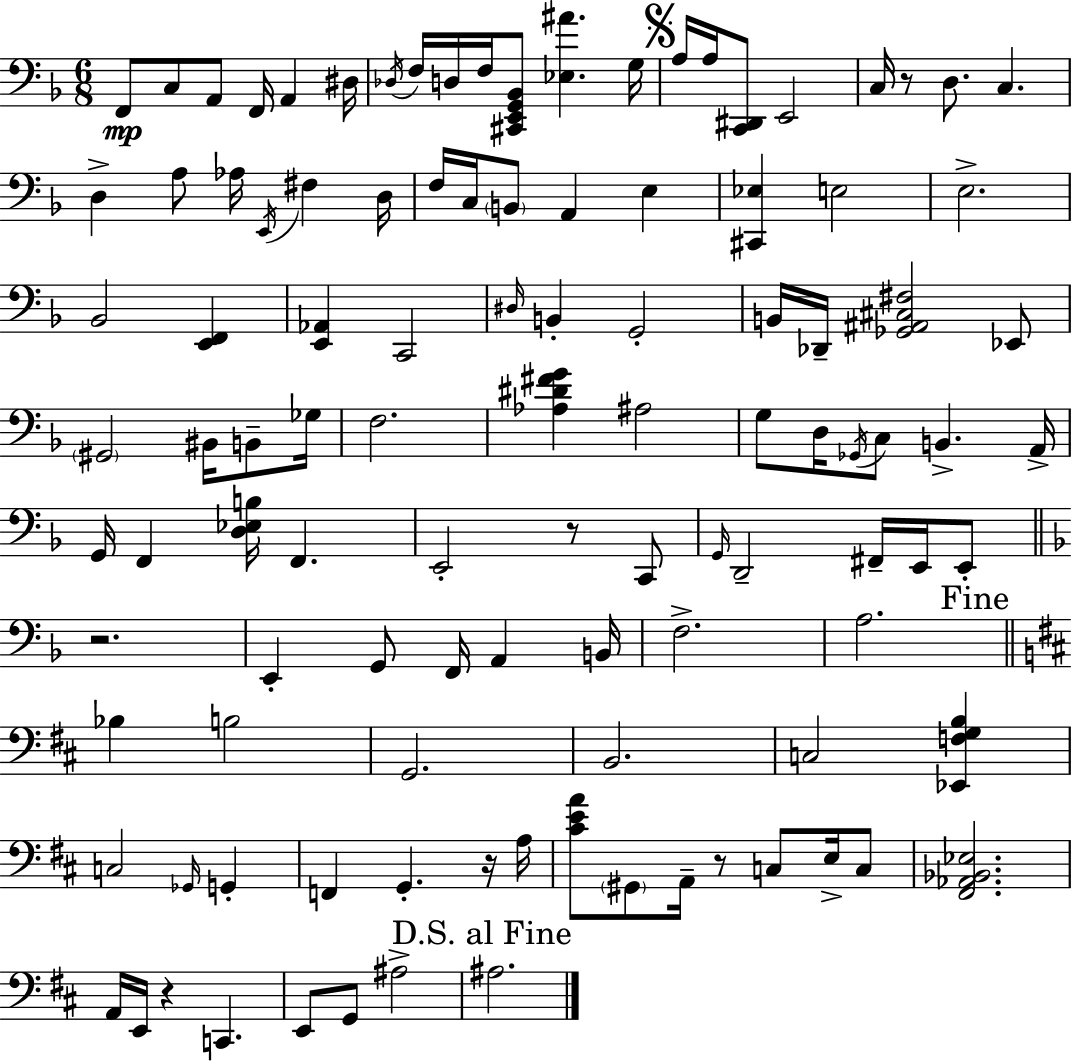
{
  \clef bass
  \numericTimeSignature
  \time 6/8
  \key d \minor
  f,8\mp c8 a,8 f,16 a,4 dis16 | \acciaccatura { des16 } f16 d16 f16 <cis, e, g, bes,>8 <ees ais'>4. g16 | \mark \markup { \musicglyph "scripts.segno" } a16 a16 <c, dis,>8 e,2 | c16 r8 d8. c4. | \break d4-> a8 aes16 \acciaccatura { e,16 } fis4 d16 | f16 c16 \parenthesize b,8 a,4 e4 | <cis, ees>4 e2 | e2.-> | \break bes,2 <e, f,>4 | <e, aes,>4 c,2 | \grace { dis16 } b,4-. g,2-. | b,16 des,16-- <ges, ais, cis fis>2 ees,8 | \break \parenthesize gis,2 bis,16 b,8-- ges16 | f2. | <aes dis' fis' g'>4 ais2 | g8 d16 \acciaccatura { ges,16 } c8 b,4.-> a,16-> | \break g,16 f,4 <d ees b>16 f,4. | e,2-. r8 c,8 | \grace { g,16 } d,2-- fis,16-- e,16 e,8-. | \bar "||" \break \key f \major r2. | e,4-. g,8 f,16 a,4 b,16 | f2.-> | a2. | \break \once \override Score.RehearsalMark.break-visibility = #begin-of-line-invisible \once \override Score.RehearsalMark.self-alignment-X = #RIGHT \mark "Fine" \bar "||" \break \key d \major bes4 b2 | g,2. | b,2. | c2 <ees, f g b>4 | \break c2 \grace { ges,16 } g,4-. | f,4 g,4.-. r16 a16 | <cis' e' a'>8 \parenthesize gis,8 a,16-- r8 c8 e16-> c8 | <fis, aes, bes, ees>2. | \break a,16 e,16 r4 c,4. | e,8 g,8 ais2-> | ais2. | \once \override Score.RehearsalMark.break-visibility = #begin-of-line-invisible \once \override Score.RehearsalMark.self-alignment-X = #RIGHT \mark "D.S. al Fine" \bar "|."
}